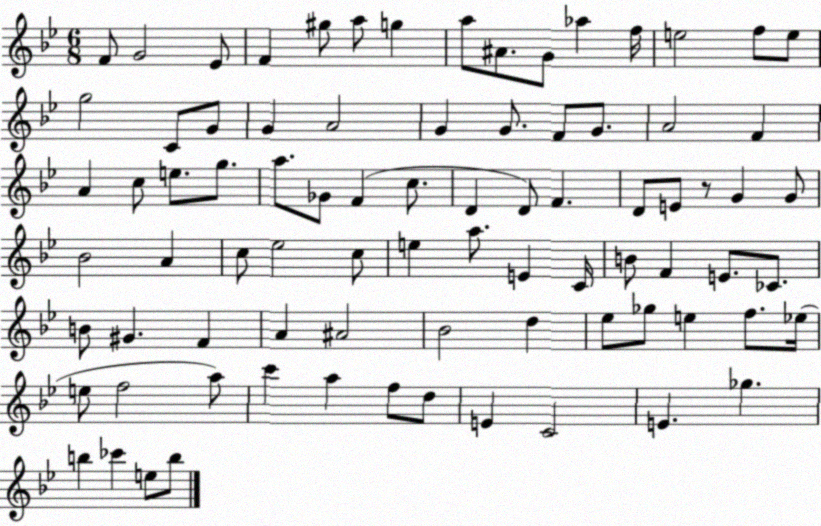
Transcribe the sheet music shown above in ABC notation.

X:1
T:
M:6/8
L:1/8
K:Bb
F G4 E | F2 ^g a =g2 | a ^A3/2 G _a2 f/2 | =e4 f =e |
g4 C G | G2 A4 | G2 G3/2 F G3/2 | A4 F2 |
A2 c =e3/2 g3/2 | a3/2 _G (F2 c3/2 | D2 D) F3 | D =E z G2 G |
B4 A2 | c e4 c | =e2 a3/2 =E2 C/2 | =B F2 =E3/2 _C3/2 |
=B ^G3 F2 | A2 ^A4 | B4 d2 | e _g =e2 f3/2 (_e/2 |
=e f4 a) | c'2 a2 f d | =E2 C4 | =E3 _g3 |
=b2 _c'2 =e =b |]